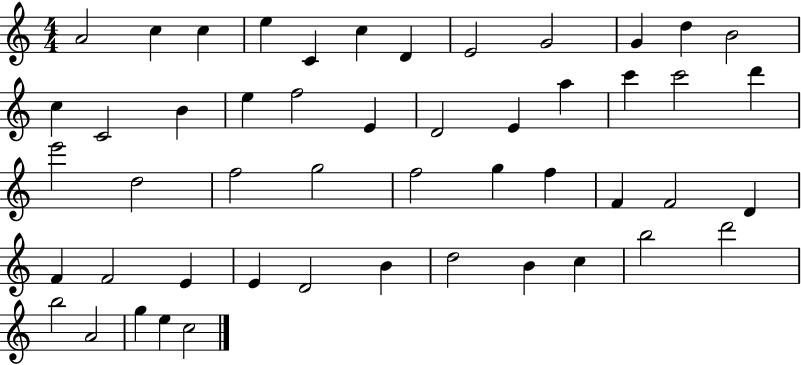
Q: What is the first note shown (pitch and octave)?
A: A4